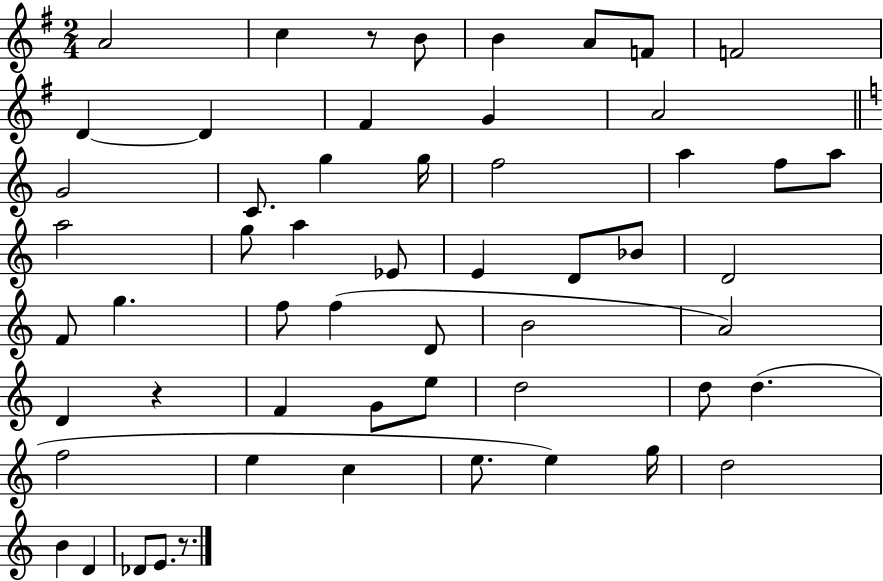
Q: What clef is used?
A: treble